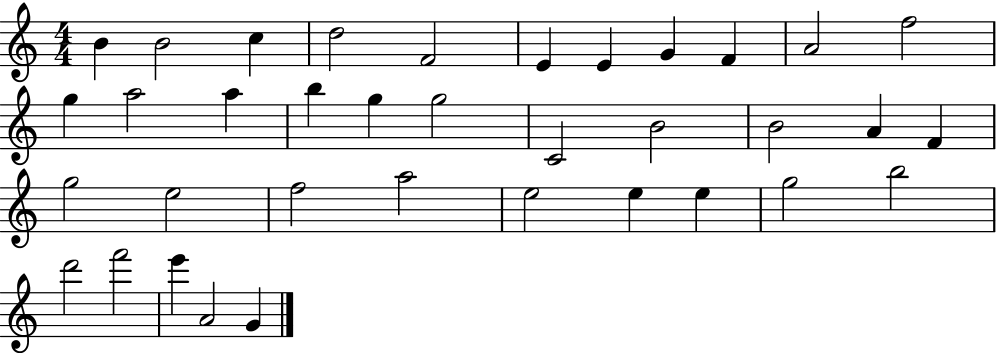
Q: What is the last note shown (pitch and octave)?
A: G4